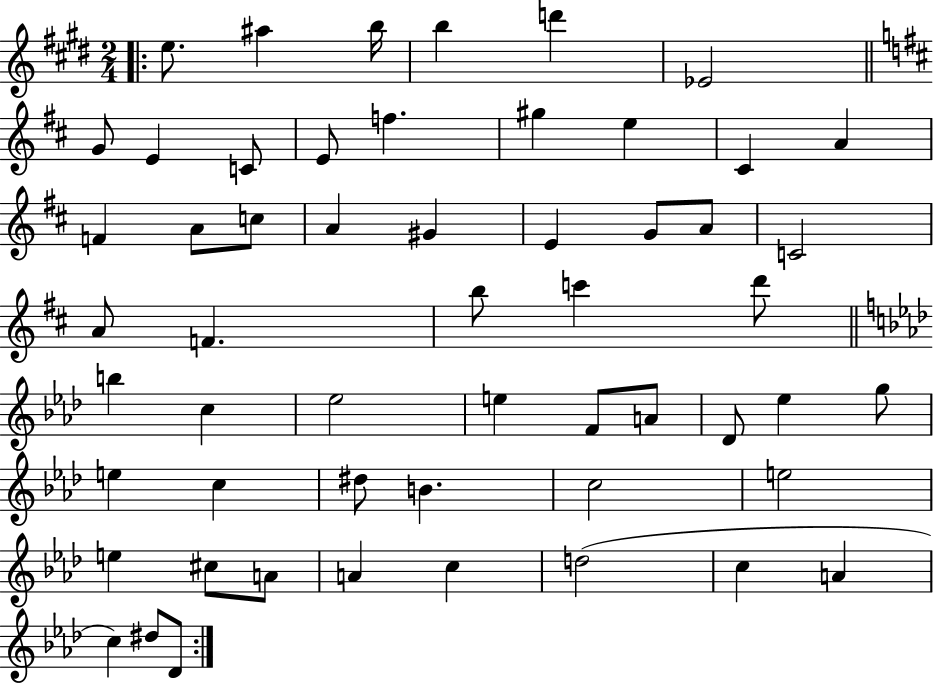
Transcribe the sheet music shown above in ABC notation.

X:1
T:
M:2/4
L:1/8
K:E
|: e3/2 ^a2 b/2 | b2 =d'2 | _E4 ||
K:D
G E2 =C | E =f3 | ^g2 e2 | C2 A2 |
=F2 A =c | A2 ^G2 | E2 G A | =C4 |
A =F3 | b =c'2 d' ||
K:Ab
=b2 c2 | e4 | =e2 F =A | D e2 g |
=e2 c2 | ^d =B3 | c4 | =e4 |
=e2 ^c =A | =A2 c2 | (=d4 | c2 =A2 |
c2) ^d _D :|